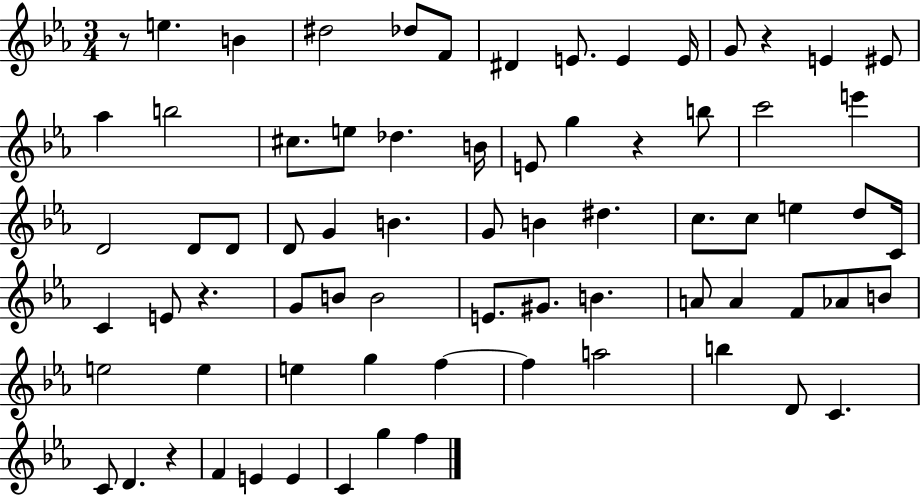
{
  \clef treble
  \numericTimeSignature
  \time 3/4
  \key ees \major
  r8 e''4. b'4 | dis''2 des''8 f'8 | dis'4 e'8. e'4 e'16 | g'8 r4 e'4 eis'8 | \break aes''4 b''2 | cis''8. e''8 des''4. b'16 | e'8 g''4 r4 b''8 | c'''2 e'''4 | \break d'2 d'8 d'8 | d'8 g'4 b'4. | g'8 b'4 dis''4. | c''8. c''8 e''4 d''8 c'16 | \break c'4 e'8 r4. | g'8 b'8 b'2 | e'8. gis'8. b'4. | a'8 a'4 f'8 aes'8 b'8 | \break e''2 e''4 | e''4 g''4 f''4~ | f''4 a''2 | b''4 d'8 c'4. | \break c'8 d'4. r4 | f'4 e'4 e'4 | c'4 g''4 f''4 | \bar "|."
}